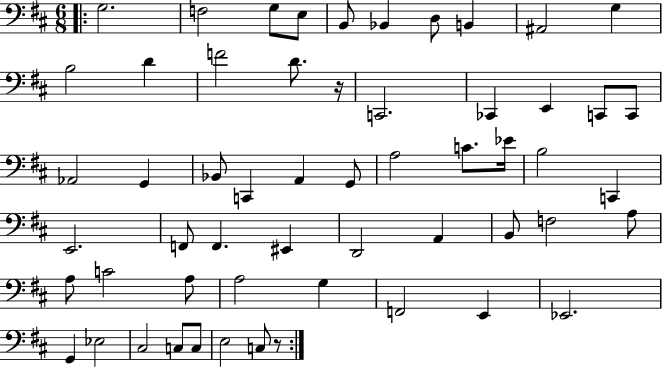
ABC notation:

X:1
T:
M:6/8
L:1/8
K:D clef=bass
|: G,6 | =F,4 G, E, | B,, _B,,2 D, =B,,2 | ^A,,4 G,2 |
B,4 D2 | =F4 D3/2 z/2 | =C,,6 | _C,,2 E,,2 =C,, =C,, |
_A,,4 G,,2 | _B,, =C,,2 A,,2 G,, | A,4 =C3/2 _E/2 | B,4 =C,,2 |
E,,6 | =F,, =F,,3 ^E,,2 | D,,4 A,,2 | B,, =F,4 A, |
A, =C4 A, | A,4 G,2 | =F,,4 E,,2 | _E,,6 |
G,,2 _E,4 | C,4 =C, =C, | E,4 =C, z :|